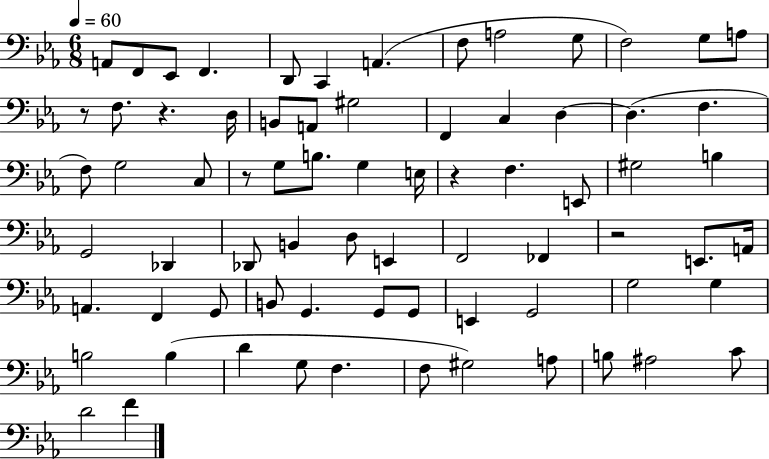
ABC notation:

X:1
T:
M:6/8
L:1/8
Q:1/4=60
K:Eb clef=bass
=A,, F,, E,, F,,3 | D,, C,,2 (=A,,3 | F, =A,4 G, | F,4) G, =A, |
z F,3/2 z3 D,/2 | =B,, =A,, ^G,4 | F,,2 C,2 D,2- | (D,3 F,3 |
F,) G,4 C, | z G, =B,3/2 G,2 =E,/2 | z2 F,3 =E,, | ^G,4 =B,2 |
G,,4 _D,,2 | _D,, =B,,2 =D, =E,,2 | F,,4 _F,,2 | z4 =E,,3/2 =A,,/2 |
=A,,3 F,,2 G,, | =B,, G,,3 G,, G,, | =E,,2 G,,4 | G,4 G,2 |
=B,4 (=B,2 | D2 G, F,3 | F, ^G,4) =A, | =B, ^A,4 C |
D4 F2 |]